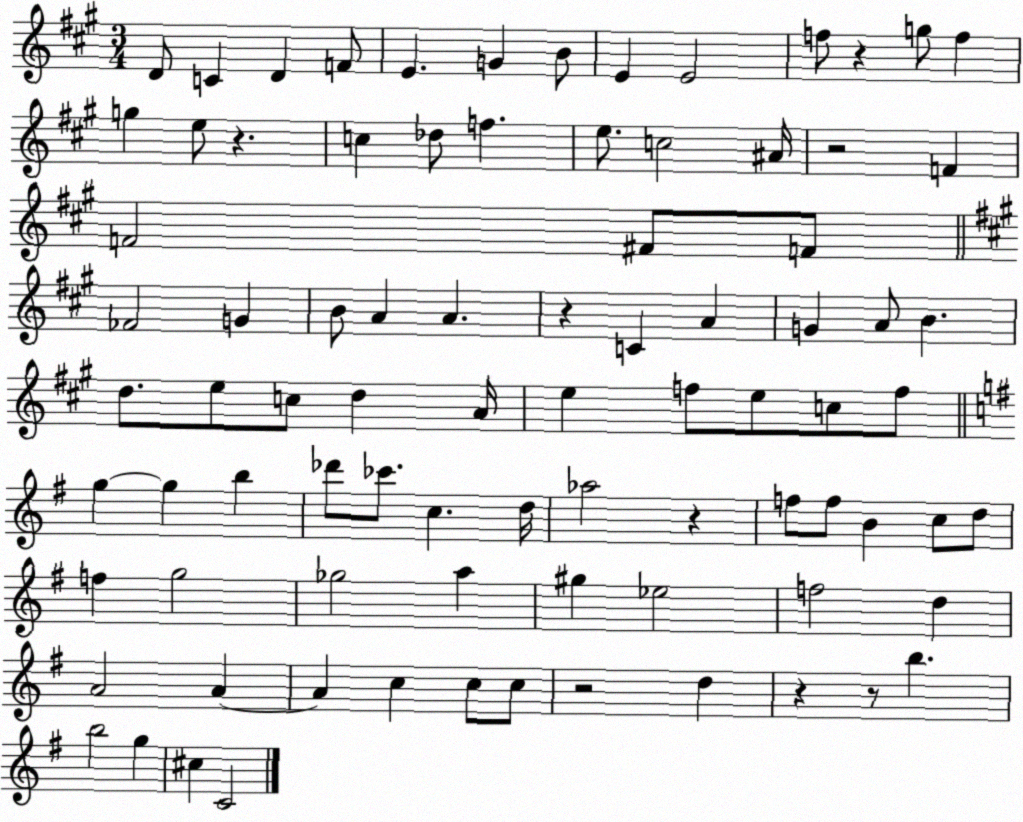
X:1
T:
M:3/4
L:1/8
K:A
D =C2 D2 =F | E3 =G2 B | E2 E4 | =f z2 =g =f2 |
=g2 e z3 | =c2 _d =f3 | e3/2 =c4 ^A/2 | z4 =F2 |
=F4 ^F =F ||
K:A
_F4 =G2 | B A2 A3 | z2 =C2 A2 | =G2 A B3 |
d3/2 e =c d2 A/2 | e2 =f e =c =f ||
K:G
g2- g2 b2 | _d' _c'3/2 =c3 =d/2 | _a4 z2 | =f =f B2 c d |
=f2 g4 | _g4 a2 | ^g2 _e4 | =f4 d2 |
A4 A2- | A2 c2 c c | z4 d2 | z2 z b3 |
b4 g2 | ^c2 =C4 |]